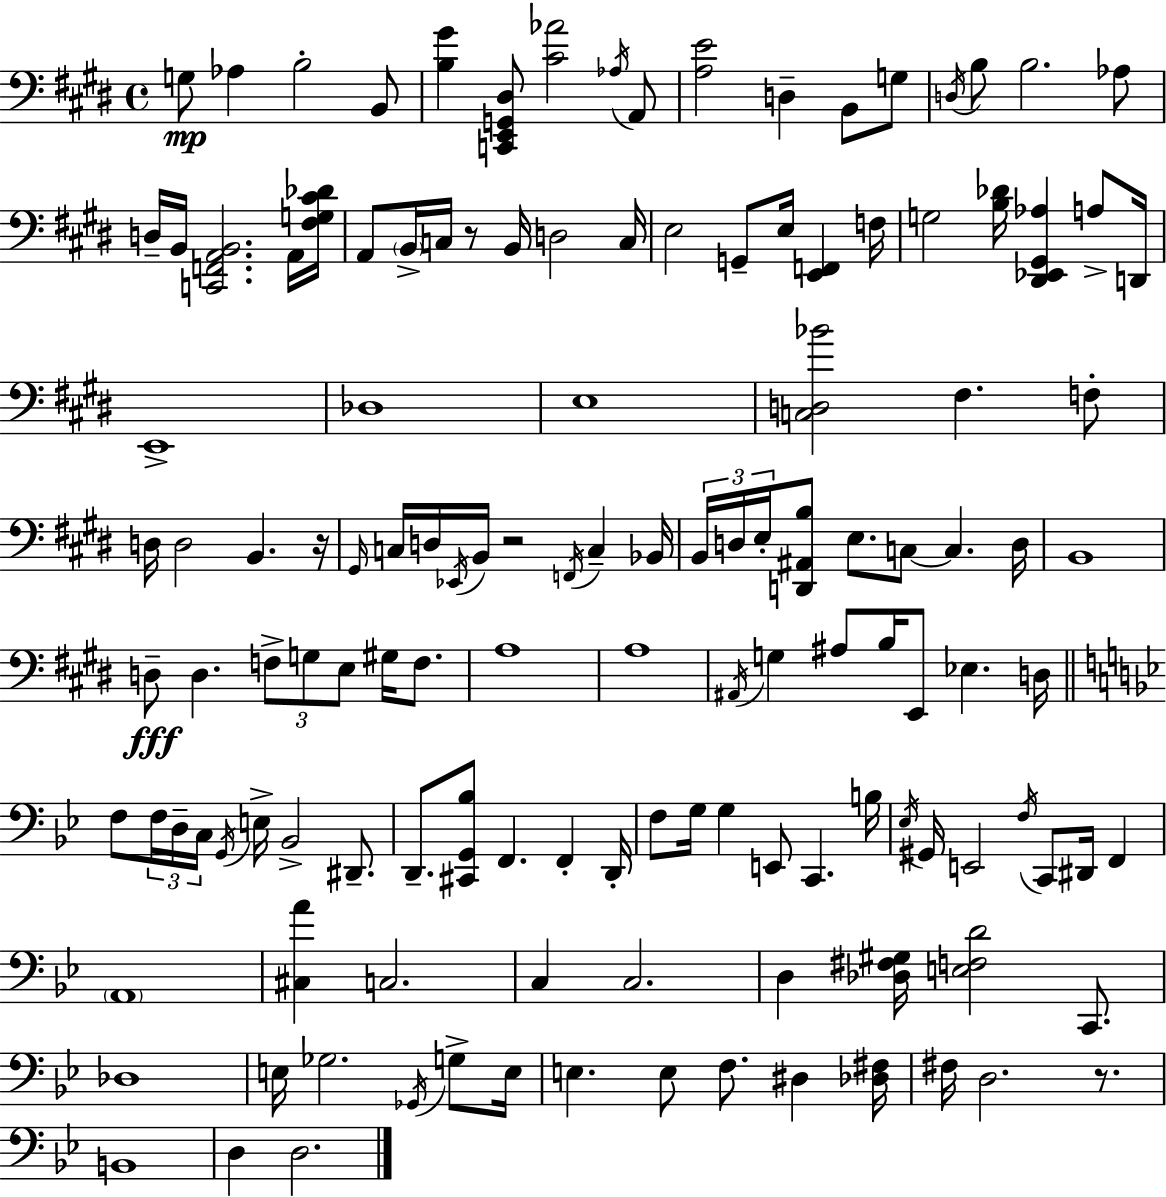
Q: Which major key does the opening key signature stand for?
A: E major